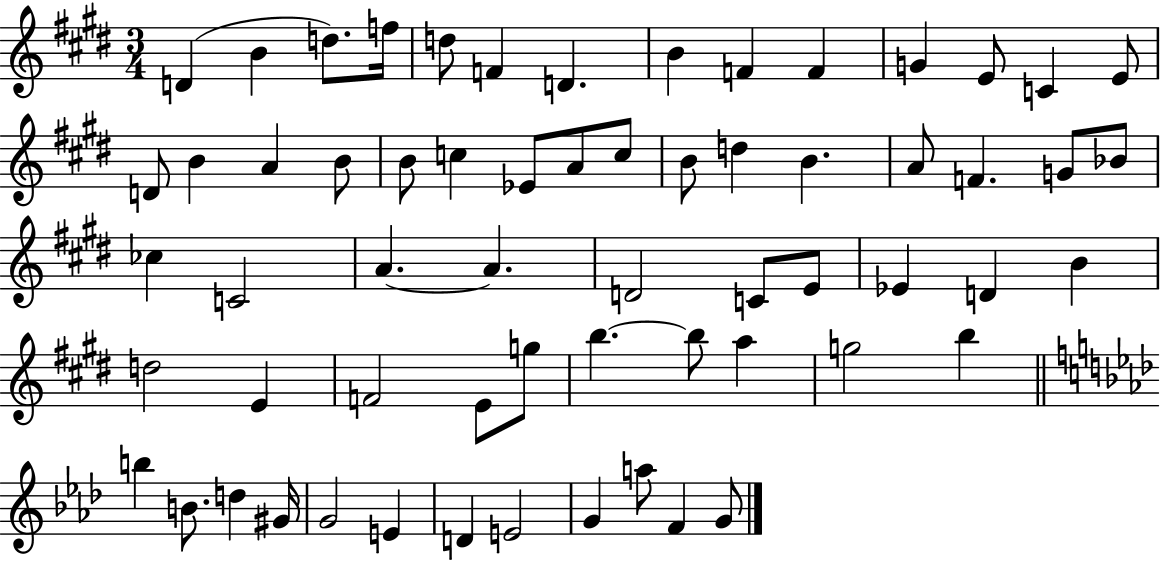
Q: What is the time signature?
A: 3/4